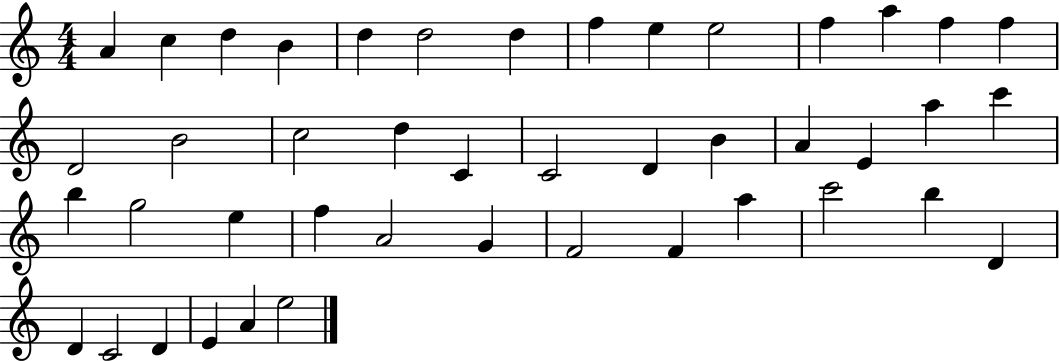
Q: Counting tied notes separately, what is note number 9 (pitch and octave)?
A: E5